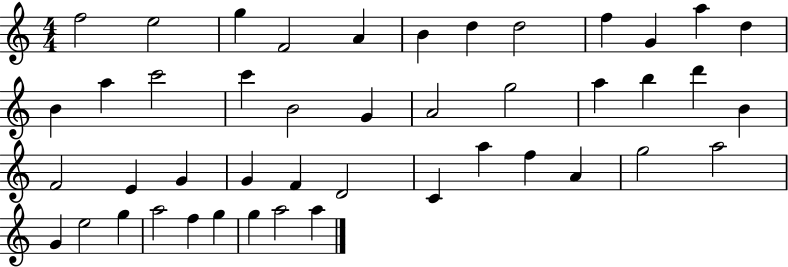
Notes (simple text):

F5/h E5/h G5/q F4/h A4/q B4/q D5/q D5/h F5/q G4/q A5/q D5/q B4/q A5/q C6/h C6/q B4/h G4/q A4/h G5/h A5/q B5/q D6/q B4/q F4/h E4/q G4/q G4/q F4/q D4/h C4/q A5/q F5/q A4/q G5/h A5/h G4/q E5/h G5/q A5/h F5/q G5/q G5/q A5/h A5/q